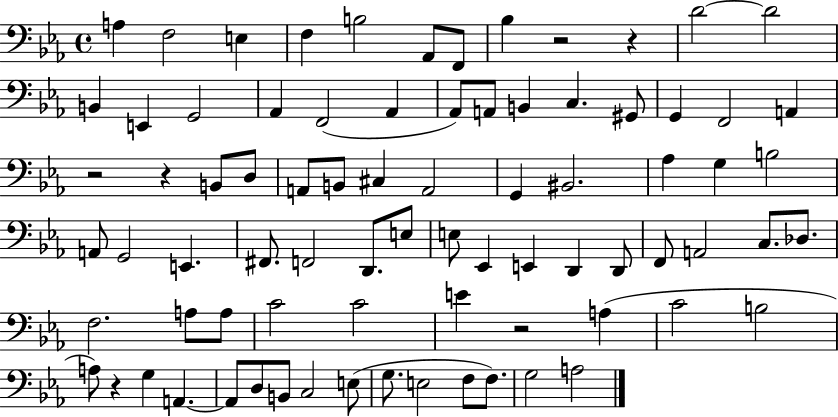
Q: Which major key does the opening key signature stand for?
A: Eb major